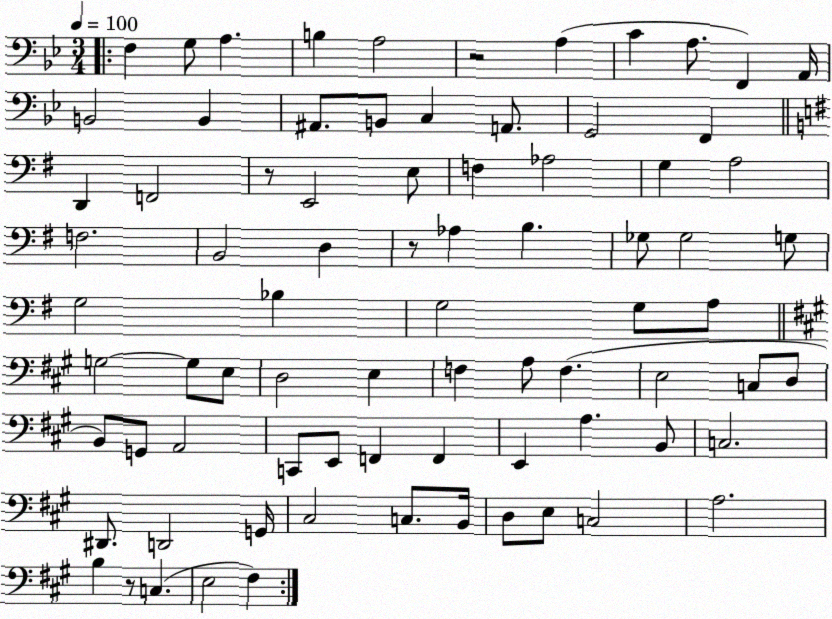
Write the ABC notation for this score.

X:1
T:
M:3/4
L:1/8
Q:1/4=100
K:Bb clef=bass
|: F,2 G, A,3 | =B,2 A,4 | z4 (A,2 | C2 A,3/2 F,,2) A,,/2 |
=B,,4 =B,,2 | ^A,,3/2 =B,, C,2 =A,,3/2 | G,,4 F,,2 ||
K:G clef=bass
D,,2 =F,,4 | z E,,4 E, | =F,2 _A,4 | G,2 A,4 |
=F,6 | B,,4 D,2 | z _A,2 B,3 | _G, _G,4 =G, |
G,4 _B,2 | G,4 G, A, ||
K:A clef=bass
=G,4- =G, E, | D,4 E,2 | =F,2 A, (=F,3 | E,4 =C, D, |
B,,) =G,, A,,4 | =C,, E,, =F,,2 =F,,2 | E,,2 A,3 B,, | =C,6 |
^D,,3/2 =D,,4 =G,,/2 | C,4 =C,3/2 B,,/2 | D, E, =C,4 | A,6 |
B,2 z (=C,3 | E,4 F,2) :|